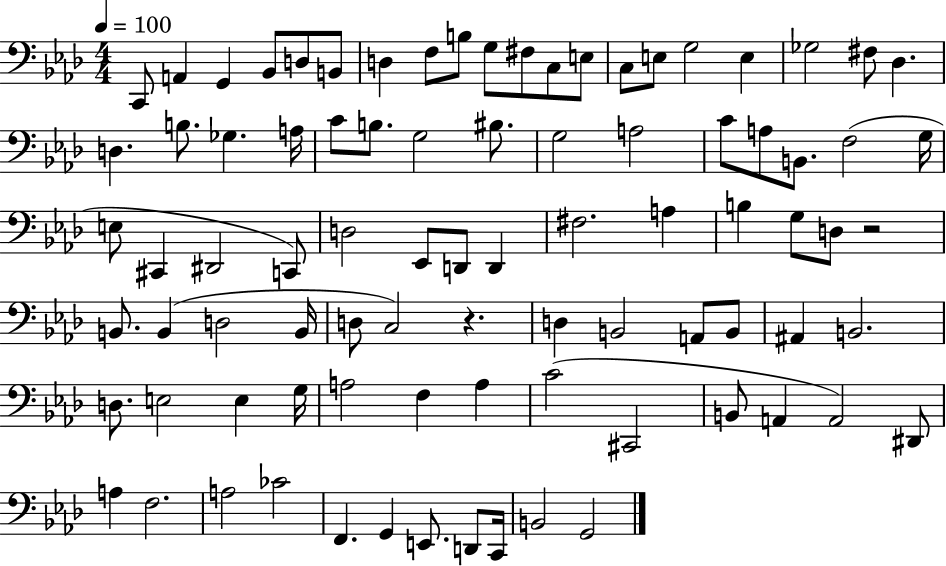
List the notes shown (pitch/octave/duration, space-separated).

C2/e A2/q G2/q Bb2/e D3/e B2/e D3/q F3/e B3/e G3/e F#3/e C3/e E3/e C3/e E3/e G3/h E3/q Gb3/h F#3/e Db3/q. D3/q. B3/e. Gb3/q. A3/s C4/e B3/e. G3/h B#3/e. G3/h A3/h C4/e A3/e B2/e. F3/h G3/s E3/e C#2/q D#2/h C2/e D3/h Eb2/e D2/e D2/q F#3/h. A3/q B3/q G3/e D3/e R/h B2/e. B2/q D3/h B2/s D3/e C3/h R/q. D3/q B2/h A2/e B2/e A#2/q B2/h. D3/e. E3/h E3/q G3/s A3/h F3/q A3/q C4/h C#2/h B2/e A2/q A2/h D#2/e A3/q F3/h. A3/h Cb4/h F2/q. G2/q E2/e. D2/e C2/s B2/h G2/h